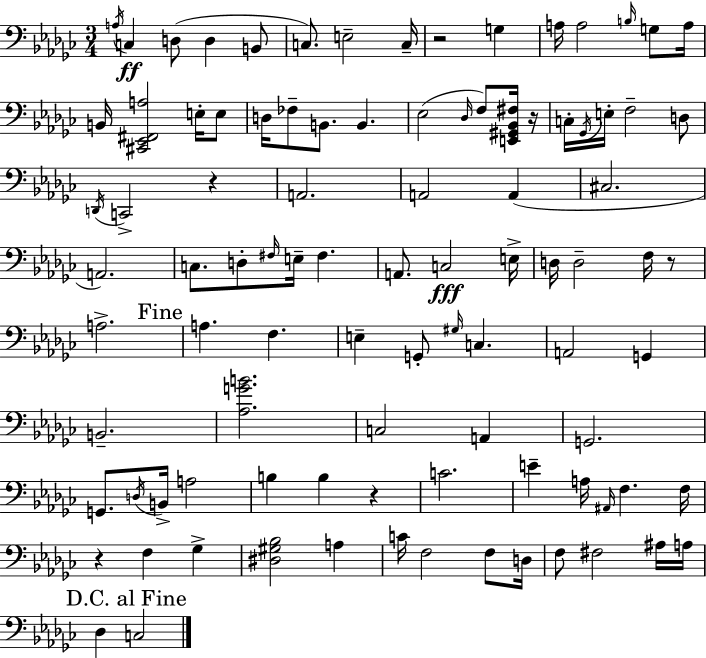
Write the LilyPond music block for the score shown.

{
  \clef bass
  \numericTimeSignature
  \time 3/4
  \key ees \minor
  \acciaccatura { a16 }\ff c4 d8( d4 b,8 | c8.) e2-- c16-- | r2 g4 | a16 a2 \grace { b16 } g8 a16 | \break b,16 <cis, ees, fis, a>2 e16-. e8 | d16 fes8-- b,8. b,4. | ees2( \grace { des16 } f8) <e, gis, bes, fis>16 r16 | c16-. \acciaccatura { ges,16 } e16-. f2-- d8 | \break \acciaccatura { d,16 } c,2-> r4 | a,2. | a,2 a,4( | cis2. | \break a,2.) | c8. d8-. \grace { fis16 } e16-- fis4. | a,8. c2\fff e16-> | d16 d2-- f16 r8 | \break a2.-> | \once \override Score.RehearsalMark.break-visibility = #begin-of-line-invisible \once \override Score.RehearsalMark.self-alignment-X = #RIGHT \mark "Fine" a4. f4. | e4-- g,8-. \grace { gis16 } c4. | a,2 g,4 | \break b,2.-- | <aes g' b'>2. | c2 a,4 | g,2. | \break g,8. \acciaccatura { d16 } b,16-> a2 | b4 b4 r4 | c'2. | e'4-- a16 \grace { ais,16 } f4. f16 | \break r4 f4 ges4-> | <dis gis bes>2 a4 | c'16 f2 f8 d16 | f8 fis2 ais16 a16 | \break des4 c2 | \once \override Score.RehearsalMark.break-visibility = #begin-of-line-invisible \once \override Score.RehearsalMark.self-alignment-X = #RIGHT \mark "D.C. al Fine" \bar "|."
}